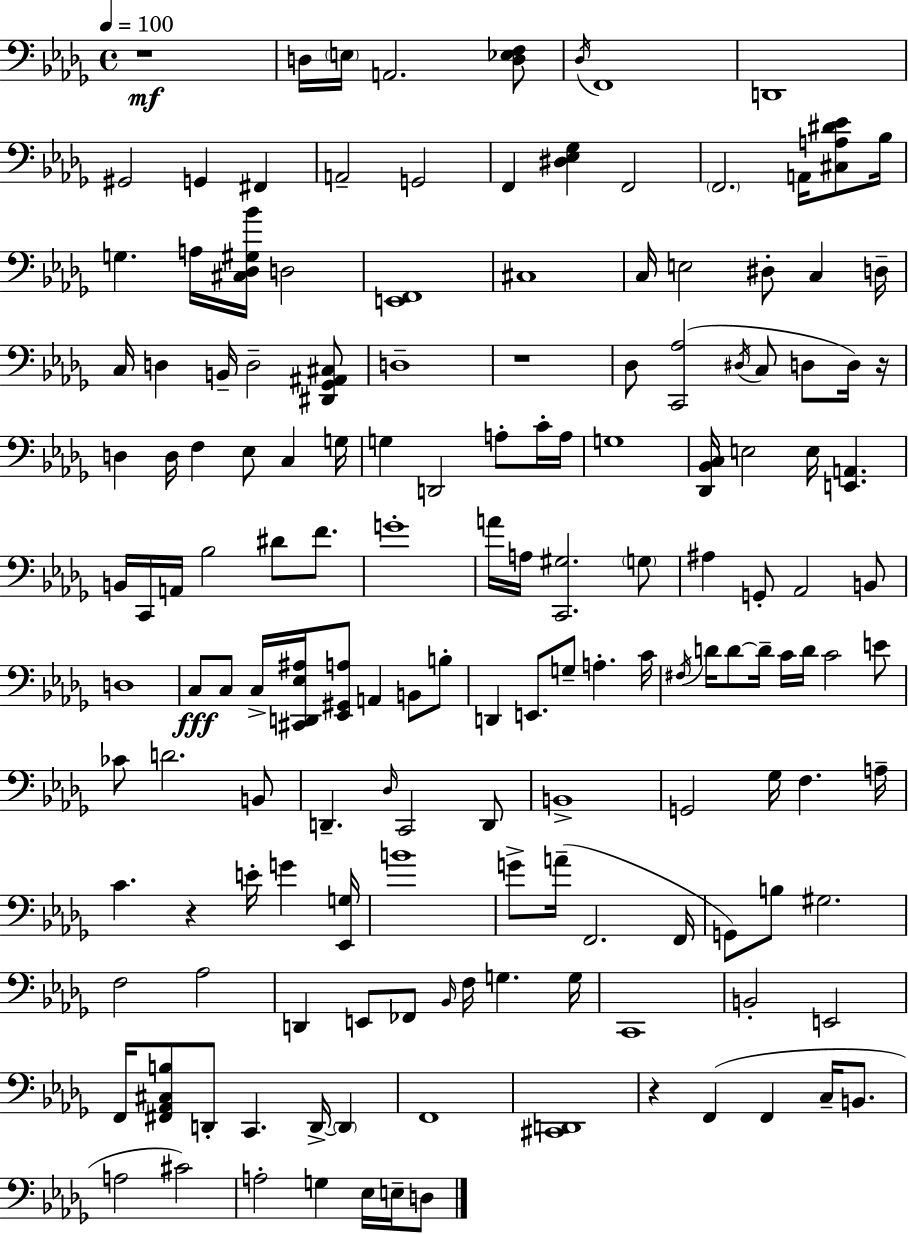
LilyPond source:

{
  \clef bass
  \time 4/4
  \defaultTimeSignature
  \key bes \minor
  \tempo 4 = 100
  r1\mf | d16 \parenthesize e16 a,2. <d ees f>8 | \acciaccatura { des16 } f,1 | d,1 | \break gis,2 g,4 fis,4 | a,2-- g,2 | f,4 <dis ees ges>4 f,2 | \parenthesize f,2. a,16 <cis a dis' ees'>8 bes16 | \break g4. a16 <cis des gis bes'>16 d2 | <e, f,>1 | cis1 | c16 e2 dis8-. c4 d16-- | \break c16 d4 b,16-- d2-- <dis, ges, ais, cis>8 | d1-- | r1 | des8 <c, aes>2( \acciaccatura { dis16 } c8 d8 d16) r16 | \break d4 d16 f4 ees8 c4 g16 | g4 d,2 a8-. c'16-. a16 | g1 | <des, bes, c>16 e2 e16 <e, a,>4. | \break b,16 c,16 a,16 bes2 dis'8 f'8. | g'1-. | a'16 a16 <c, gis>2. \parenthesize g8 | ais4 g,8-. aes,2 b,8 | \break d1 | c8\fff c8 c16-> <cis, d, ees ais>16 <ees, gis, a>8 a,4 b,8 b8-. | d,4 e,8. g8-- a4.-. c'16 | \acciaccatura { fis16 } d'16 d'8~ d'16-- c'16 d'16 c'2 e'8 | \break ces'8 d'2. b,8 | d,4.-- \grace { des16 } c,2 d,8 | b,1-> | g,2 ges16 f4. a16-- | \break c'4. r4 e'16-. g'4 <ees, g>16 | b'1 | g'8-> a'16--( f,2. f,16 | g,8) b8 gis2. | \break f2 aes2 | d,4 e,8 fes,8 \grace { bes,16 } f16 g4. g16 | c,1 | b,2-. e,2 | \break f,16 <fis, aes, cis b>8 d,8-. c,4. d,16->~ \parenthesize d,4 | f,1 | <cis, d,>1 | r4 f,4( f,4 c16-- b,8. | \break a2 cis'2) | a2-. g4 ees16 e16-- d8 | \bar "|."
}